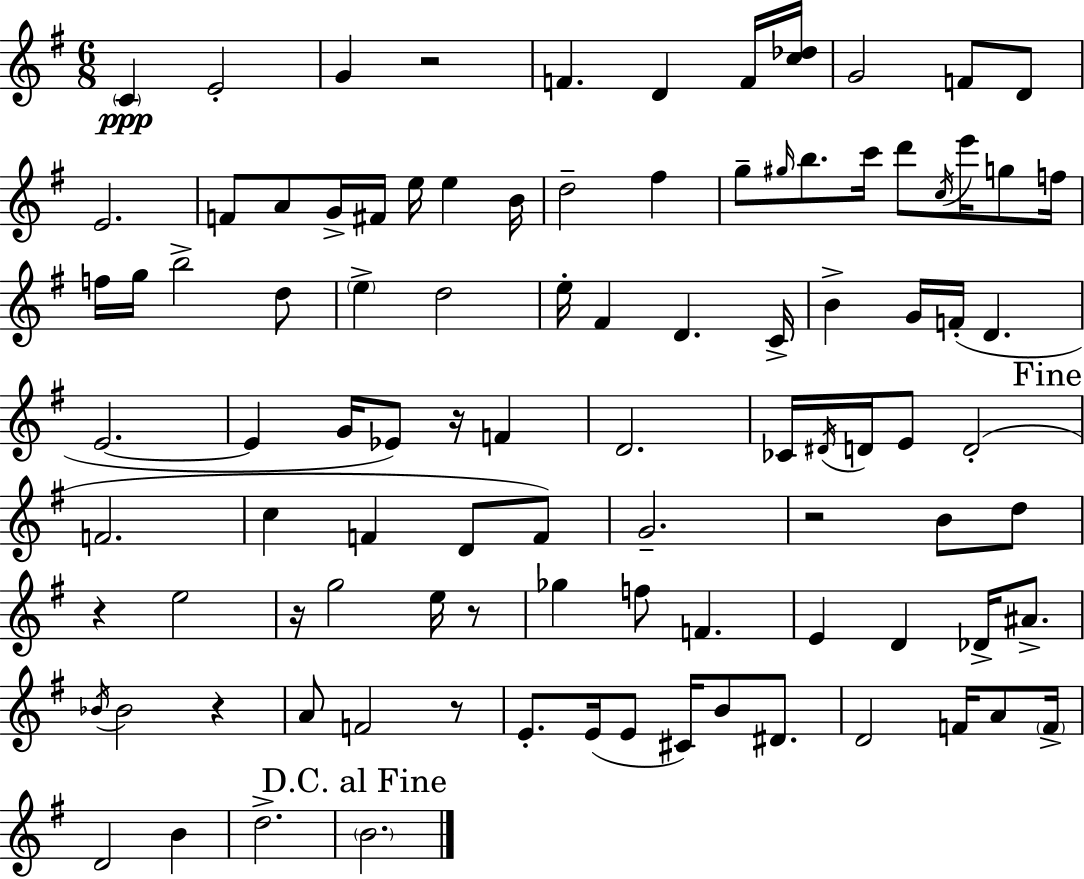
C4/q E4/h G4/q R/h F4/q. D4/q F4/s [C5,Db5]/s G4/h F4/e D4/e E4/h. F4/e A4/e G4/s F#4/s E5/s E5/q B4/s D5/h F#5/q G5/e {G#5/s} B5/e. C6/s D6/e {C5/s} E6/s G5/e F5/s F5/s G5/s B5/h D5/e E5/q D5/h E5/s F#4/q D4/q. C4/s B4/q G4/s F4/s D4/q. E4/h. E4/q G4/s Eb4/e R/s F4/q D4/h. Cb4/s {D#4/s} D4/s E4/e D4/h F4/h. C5/q F4/q D4/e F4/e G4/h. R/h B4/e D5/e R/q E5/h R/s G5/h E5/s R/e Gb5/q F5/e F4/q. E4/q D4/q Db4/s A#4/e. {Bb4/s} Bb4/h R/q A4/e F4/h R/e E4/e. E4/s E4/e C#4/s B4/e D#4/e. D4/h F4/s A4/e F4/s D4/h B4/q D5/h. B4/h.